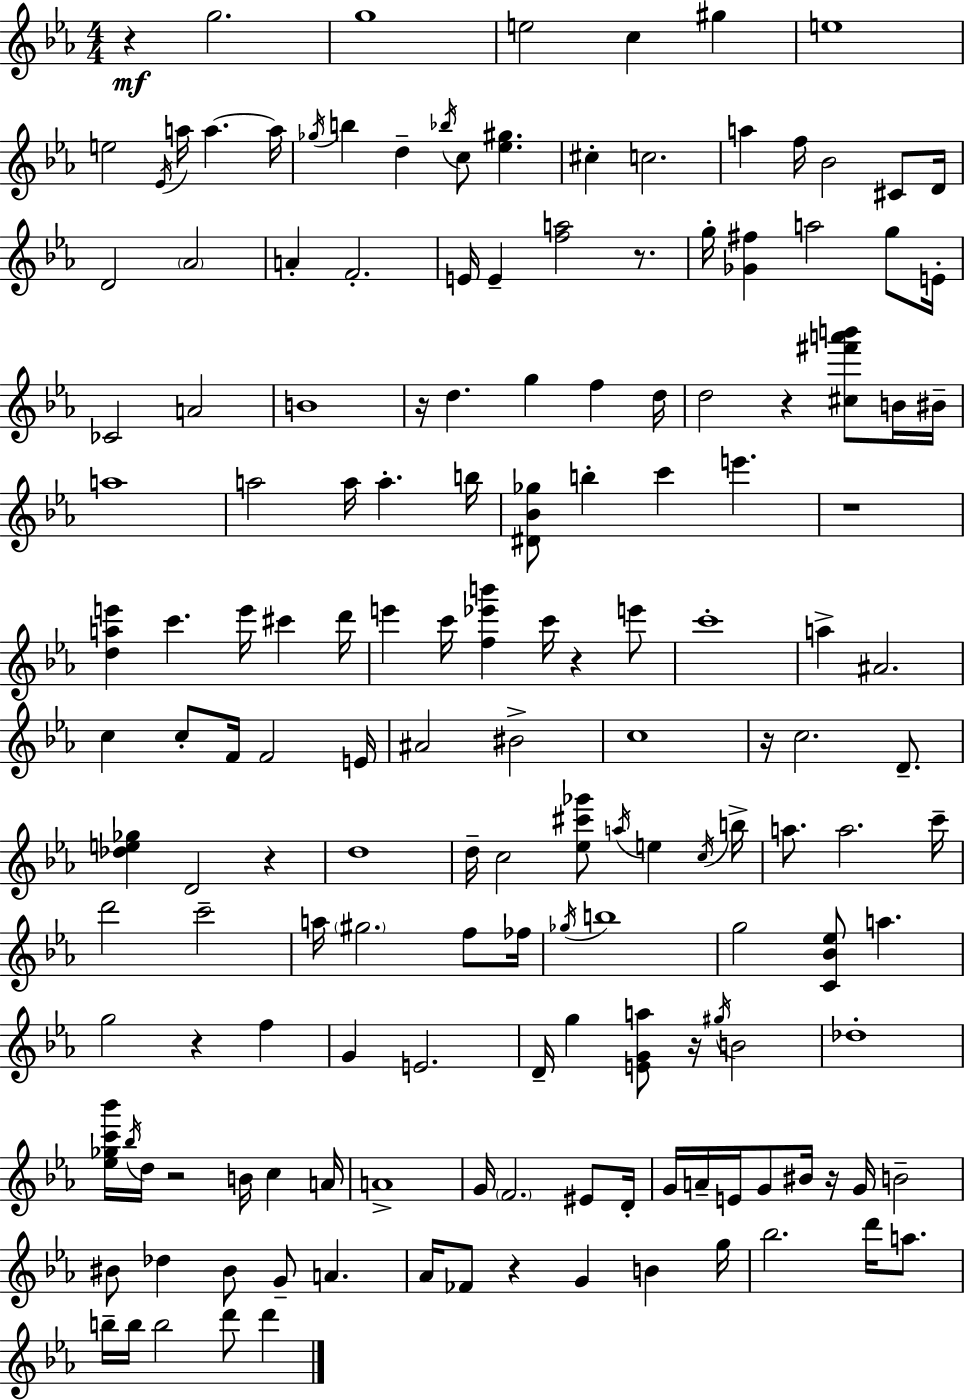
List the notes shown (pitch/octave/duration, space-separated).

R/q G5/h. G5/w E5/h C5/q G#5/q E5/w E5/h {Eb4/s} A5/s A5/q. A5/s {Gb5/s} B5/q D5/q {Bb5/s} C5/e [Eb5,G#5]/q. C#5/q C5/h. A5/q F5/s Bb4/h C#4/e D4/s D4/h Ab4/h A4/q F4/h. E4/s E4/q [F5,A5]/h R/e. G5/s [Gb4,F#5]/q A5/h G5/e E4/s Cb4/h A4/h B4/w R/s D5/q. G5/q F5/q D5/s D5/h R/q [C#5,F#6,A6,B6]/e B4/s B#4/s A5/w A5/h A5/s A5/q. B5/s [D#4,Bb4,Gb5]/e B5/q C6/q E6/q. R/w [D5,A5,E6]/q C6/q. E6/s C#6/q D6/s E6/q C6/s [F5,Eb6,B6]/q C6/s R/q E6/e C6/w A5/q A#4/h. C5/q C5/e F4/s F4/h E4/s A#4/h B#4/h C5/w R/s C5/h. D4/e. [Db5,E5,Gb5]/q D4/h R/q D5/w D5/s C5/h [Eb5,C#6,Gb6]/e {A5/s} E5/q {C5/s} B5/s A5/e. A5/h. C6/s D6/h C6/h A5/s G#5/h. F5/e Fb5/s {Gb5/s} B5/w G5/h [C4,Bb4,Eb5]/e A5/q. G5/h R/q F5/q G4/q E4/h. D4/s G5/q [E4,G4,A5]/e R/s {G#5/s} B4/h Db5/w [Eb5,Gb5,C6,Bb6]/s {Bb5/s} D5/s R/h B4/s C5/q A4/s A4/w G4/s F4/h. E#4/e D4/s G4/s A4/s E4/s G4/e B#4/s R/s G4/s B4/h B#4/e Db5/q B#4/e G4/e A4/q. Ab4/s Fb4/e R/q G4/q B4/q G5/s Bb5/h. D6/s A5/e. B5/s B5/s B5/h D6/e D6/q